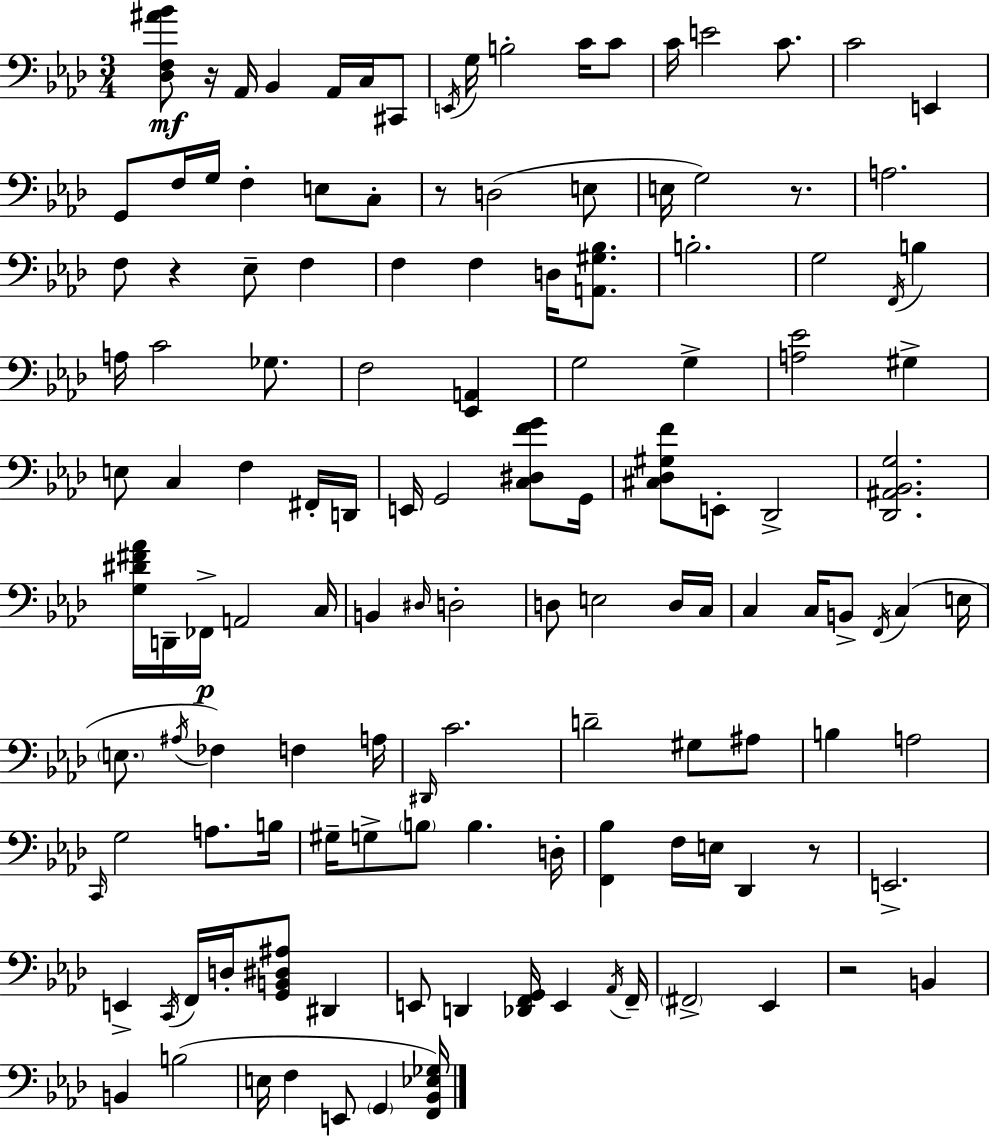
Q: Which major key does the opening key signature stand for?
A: Ab major